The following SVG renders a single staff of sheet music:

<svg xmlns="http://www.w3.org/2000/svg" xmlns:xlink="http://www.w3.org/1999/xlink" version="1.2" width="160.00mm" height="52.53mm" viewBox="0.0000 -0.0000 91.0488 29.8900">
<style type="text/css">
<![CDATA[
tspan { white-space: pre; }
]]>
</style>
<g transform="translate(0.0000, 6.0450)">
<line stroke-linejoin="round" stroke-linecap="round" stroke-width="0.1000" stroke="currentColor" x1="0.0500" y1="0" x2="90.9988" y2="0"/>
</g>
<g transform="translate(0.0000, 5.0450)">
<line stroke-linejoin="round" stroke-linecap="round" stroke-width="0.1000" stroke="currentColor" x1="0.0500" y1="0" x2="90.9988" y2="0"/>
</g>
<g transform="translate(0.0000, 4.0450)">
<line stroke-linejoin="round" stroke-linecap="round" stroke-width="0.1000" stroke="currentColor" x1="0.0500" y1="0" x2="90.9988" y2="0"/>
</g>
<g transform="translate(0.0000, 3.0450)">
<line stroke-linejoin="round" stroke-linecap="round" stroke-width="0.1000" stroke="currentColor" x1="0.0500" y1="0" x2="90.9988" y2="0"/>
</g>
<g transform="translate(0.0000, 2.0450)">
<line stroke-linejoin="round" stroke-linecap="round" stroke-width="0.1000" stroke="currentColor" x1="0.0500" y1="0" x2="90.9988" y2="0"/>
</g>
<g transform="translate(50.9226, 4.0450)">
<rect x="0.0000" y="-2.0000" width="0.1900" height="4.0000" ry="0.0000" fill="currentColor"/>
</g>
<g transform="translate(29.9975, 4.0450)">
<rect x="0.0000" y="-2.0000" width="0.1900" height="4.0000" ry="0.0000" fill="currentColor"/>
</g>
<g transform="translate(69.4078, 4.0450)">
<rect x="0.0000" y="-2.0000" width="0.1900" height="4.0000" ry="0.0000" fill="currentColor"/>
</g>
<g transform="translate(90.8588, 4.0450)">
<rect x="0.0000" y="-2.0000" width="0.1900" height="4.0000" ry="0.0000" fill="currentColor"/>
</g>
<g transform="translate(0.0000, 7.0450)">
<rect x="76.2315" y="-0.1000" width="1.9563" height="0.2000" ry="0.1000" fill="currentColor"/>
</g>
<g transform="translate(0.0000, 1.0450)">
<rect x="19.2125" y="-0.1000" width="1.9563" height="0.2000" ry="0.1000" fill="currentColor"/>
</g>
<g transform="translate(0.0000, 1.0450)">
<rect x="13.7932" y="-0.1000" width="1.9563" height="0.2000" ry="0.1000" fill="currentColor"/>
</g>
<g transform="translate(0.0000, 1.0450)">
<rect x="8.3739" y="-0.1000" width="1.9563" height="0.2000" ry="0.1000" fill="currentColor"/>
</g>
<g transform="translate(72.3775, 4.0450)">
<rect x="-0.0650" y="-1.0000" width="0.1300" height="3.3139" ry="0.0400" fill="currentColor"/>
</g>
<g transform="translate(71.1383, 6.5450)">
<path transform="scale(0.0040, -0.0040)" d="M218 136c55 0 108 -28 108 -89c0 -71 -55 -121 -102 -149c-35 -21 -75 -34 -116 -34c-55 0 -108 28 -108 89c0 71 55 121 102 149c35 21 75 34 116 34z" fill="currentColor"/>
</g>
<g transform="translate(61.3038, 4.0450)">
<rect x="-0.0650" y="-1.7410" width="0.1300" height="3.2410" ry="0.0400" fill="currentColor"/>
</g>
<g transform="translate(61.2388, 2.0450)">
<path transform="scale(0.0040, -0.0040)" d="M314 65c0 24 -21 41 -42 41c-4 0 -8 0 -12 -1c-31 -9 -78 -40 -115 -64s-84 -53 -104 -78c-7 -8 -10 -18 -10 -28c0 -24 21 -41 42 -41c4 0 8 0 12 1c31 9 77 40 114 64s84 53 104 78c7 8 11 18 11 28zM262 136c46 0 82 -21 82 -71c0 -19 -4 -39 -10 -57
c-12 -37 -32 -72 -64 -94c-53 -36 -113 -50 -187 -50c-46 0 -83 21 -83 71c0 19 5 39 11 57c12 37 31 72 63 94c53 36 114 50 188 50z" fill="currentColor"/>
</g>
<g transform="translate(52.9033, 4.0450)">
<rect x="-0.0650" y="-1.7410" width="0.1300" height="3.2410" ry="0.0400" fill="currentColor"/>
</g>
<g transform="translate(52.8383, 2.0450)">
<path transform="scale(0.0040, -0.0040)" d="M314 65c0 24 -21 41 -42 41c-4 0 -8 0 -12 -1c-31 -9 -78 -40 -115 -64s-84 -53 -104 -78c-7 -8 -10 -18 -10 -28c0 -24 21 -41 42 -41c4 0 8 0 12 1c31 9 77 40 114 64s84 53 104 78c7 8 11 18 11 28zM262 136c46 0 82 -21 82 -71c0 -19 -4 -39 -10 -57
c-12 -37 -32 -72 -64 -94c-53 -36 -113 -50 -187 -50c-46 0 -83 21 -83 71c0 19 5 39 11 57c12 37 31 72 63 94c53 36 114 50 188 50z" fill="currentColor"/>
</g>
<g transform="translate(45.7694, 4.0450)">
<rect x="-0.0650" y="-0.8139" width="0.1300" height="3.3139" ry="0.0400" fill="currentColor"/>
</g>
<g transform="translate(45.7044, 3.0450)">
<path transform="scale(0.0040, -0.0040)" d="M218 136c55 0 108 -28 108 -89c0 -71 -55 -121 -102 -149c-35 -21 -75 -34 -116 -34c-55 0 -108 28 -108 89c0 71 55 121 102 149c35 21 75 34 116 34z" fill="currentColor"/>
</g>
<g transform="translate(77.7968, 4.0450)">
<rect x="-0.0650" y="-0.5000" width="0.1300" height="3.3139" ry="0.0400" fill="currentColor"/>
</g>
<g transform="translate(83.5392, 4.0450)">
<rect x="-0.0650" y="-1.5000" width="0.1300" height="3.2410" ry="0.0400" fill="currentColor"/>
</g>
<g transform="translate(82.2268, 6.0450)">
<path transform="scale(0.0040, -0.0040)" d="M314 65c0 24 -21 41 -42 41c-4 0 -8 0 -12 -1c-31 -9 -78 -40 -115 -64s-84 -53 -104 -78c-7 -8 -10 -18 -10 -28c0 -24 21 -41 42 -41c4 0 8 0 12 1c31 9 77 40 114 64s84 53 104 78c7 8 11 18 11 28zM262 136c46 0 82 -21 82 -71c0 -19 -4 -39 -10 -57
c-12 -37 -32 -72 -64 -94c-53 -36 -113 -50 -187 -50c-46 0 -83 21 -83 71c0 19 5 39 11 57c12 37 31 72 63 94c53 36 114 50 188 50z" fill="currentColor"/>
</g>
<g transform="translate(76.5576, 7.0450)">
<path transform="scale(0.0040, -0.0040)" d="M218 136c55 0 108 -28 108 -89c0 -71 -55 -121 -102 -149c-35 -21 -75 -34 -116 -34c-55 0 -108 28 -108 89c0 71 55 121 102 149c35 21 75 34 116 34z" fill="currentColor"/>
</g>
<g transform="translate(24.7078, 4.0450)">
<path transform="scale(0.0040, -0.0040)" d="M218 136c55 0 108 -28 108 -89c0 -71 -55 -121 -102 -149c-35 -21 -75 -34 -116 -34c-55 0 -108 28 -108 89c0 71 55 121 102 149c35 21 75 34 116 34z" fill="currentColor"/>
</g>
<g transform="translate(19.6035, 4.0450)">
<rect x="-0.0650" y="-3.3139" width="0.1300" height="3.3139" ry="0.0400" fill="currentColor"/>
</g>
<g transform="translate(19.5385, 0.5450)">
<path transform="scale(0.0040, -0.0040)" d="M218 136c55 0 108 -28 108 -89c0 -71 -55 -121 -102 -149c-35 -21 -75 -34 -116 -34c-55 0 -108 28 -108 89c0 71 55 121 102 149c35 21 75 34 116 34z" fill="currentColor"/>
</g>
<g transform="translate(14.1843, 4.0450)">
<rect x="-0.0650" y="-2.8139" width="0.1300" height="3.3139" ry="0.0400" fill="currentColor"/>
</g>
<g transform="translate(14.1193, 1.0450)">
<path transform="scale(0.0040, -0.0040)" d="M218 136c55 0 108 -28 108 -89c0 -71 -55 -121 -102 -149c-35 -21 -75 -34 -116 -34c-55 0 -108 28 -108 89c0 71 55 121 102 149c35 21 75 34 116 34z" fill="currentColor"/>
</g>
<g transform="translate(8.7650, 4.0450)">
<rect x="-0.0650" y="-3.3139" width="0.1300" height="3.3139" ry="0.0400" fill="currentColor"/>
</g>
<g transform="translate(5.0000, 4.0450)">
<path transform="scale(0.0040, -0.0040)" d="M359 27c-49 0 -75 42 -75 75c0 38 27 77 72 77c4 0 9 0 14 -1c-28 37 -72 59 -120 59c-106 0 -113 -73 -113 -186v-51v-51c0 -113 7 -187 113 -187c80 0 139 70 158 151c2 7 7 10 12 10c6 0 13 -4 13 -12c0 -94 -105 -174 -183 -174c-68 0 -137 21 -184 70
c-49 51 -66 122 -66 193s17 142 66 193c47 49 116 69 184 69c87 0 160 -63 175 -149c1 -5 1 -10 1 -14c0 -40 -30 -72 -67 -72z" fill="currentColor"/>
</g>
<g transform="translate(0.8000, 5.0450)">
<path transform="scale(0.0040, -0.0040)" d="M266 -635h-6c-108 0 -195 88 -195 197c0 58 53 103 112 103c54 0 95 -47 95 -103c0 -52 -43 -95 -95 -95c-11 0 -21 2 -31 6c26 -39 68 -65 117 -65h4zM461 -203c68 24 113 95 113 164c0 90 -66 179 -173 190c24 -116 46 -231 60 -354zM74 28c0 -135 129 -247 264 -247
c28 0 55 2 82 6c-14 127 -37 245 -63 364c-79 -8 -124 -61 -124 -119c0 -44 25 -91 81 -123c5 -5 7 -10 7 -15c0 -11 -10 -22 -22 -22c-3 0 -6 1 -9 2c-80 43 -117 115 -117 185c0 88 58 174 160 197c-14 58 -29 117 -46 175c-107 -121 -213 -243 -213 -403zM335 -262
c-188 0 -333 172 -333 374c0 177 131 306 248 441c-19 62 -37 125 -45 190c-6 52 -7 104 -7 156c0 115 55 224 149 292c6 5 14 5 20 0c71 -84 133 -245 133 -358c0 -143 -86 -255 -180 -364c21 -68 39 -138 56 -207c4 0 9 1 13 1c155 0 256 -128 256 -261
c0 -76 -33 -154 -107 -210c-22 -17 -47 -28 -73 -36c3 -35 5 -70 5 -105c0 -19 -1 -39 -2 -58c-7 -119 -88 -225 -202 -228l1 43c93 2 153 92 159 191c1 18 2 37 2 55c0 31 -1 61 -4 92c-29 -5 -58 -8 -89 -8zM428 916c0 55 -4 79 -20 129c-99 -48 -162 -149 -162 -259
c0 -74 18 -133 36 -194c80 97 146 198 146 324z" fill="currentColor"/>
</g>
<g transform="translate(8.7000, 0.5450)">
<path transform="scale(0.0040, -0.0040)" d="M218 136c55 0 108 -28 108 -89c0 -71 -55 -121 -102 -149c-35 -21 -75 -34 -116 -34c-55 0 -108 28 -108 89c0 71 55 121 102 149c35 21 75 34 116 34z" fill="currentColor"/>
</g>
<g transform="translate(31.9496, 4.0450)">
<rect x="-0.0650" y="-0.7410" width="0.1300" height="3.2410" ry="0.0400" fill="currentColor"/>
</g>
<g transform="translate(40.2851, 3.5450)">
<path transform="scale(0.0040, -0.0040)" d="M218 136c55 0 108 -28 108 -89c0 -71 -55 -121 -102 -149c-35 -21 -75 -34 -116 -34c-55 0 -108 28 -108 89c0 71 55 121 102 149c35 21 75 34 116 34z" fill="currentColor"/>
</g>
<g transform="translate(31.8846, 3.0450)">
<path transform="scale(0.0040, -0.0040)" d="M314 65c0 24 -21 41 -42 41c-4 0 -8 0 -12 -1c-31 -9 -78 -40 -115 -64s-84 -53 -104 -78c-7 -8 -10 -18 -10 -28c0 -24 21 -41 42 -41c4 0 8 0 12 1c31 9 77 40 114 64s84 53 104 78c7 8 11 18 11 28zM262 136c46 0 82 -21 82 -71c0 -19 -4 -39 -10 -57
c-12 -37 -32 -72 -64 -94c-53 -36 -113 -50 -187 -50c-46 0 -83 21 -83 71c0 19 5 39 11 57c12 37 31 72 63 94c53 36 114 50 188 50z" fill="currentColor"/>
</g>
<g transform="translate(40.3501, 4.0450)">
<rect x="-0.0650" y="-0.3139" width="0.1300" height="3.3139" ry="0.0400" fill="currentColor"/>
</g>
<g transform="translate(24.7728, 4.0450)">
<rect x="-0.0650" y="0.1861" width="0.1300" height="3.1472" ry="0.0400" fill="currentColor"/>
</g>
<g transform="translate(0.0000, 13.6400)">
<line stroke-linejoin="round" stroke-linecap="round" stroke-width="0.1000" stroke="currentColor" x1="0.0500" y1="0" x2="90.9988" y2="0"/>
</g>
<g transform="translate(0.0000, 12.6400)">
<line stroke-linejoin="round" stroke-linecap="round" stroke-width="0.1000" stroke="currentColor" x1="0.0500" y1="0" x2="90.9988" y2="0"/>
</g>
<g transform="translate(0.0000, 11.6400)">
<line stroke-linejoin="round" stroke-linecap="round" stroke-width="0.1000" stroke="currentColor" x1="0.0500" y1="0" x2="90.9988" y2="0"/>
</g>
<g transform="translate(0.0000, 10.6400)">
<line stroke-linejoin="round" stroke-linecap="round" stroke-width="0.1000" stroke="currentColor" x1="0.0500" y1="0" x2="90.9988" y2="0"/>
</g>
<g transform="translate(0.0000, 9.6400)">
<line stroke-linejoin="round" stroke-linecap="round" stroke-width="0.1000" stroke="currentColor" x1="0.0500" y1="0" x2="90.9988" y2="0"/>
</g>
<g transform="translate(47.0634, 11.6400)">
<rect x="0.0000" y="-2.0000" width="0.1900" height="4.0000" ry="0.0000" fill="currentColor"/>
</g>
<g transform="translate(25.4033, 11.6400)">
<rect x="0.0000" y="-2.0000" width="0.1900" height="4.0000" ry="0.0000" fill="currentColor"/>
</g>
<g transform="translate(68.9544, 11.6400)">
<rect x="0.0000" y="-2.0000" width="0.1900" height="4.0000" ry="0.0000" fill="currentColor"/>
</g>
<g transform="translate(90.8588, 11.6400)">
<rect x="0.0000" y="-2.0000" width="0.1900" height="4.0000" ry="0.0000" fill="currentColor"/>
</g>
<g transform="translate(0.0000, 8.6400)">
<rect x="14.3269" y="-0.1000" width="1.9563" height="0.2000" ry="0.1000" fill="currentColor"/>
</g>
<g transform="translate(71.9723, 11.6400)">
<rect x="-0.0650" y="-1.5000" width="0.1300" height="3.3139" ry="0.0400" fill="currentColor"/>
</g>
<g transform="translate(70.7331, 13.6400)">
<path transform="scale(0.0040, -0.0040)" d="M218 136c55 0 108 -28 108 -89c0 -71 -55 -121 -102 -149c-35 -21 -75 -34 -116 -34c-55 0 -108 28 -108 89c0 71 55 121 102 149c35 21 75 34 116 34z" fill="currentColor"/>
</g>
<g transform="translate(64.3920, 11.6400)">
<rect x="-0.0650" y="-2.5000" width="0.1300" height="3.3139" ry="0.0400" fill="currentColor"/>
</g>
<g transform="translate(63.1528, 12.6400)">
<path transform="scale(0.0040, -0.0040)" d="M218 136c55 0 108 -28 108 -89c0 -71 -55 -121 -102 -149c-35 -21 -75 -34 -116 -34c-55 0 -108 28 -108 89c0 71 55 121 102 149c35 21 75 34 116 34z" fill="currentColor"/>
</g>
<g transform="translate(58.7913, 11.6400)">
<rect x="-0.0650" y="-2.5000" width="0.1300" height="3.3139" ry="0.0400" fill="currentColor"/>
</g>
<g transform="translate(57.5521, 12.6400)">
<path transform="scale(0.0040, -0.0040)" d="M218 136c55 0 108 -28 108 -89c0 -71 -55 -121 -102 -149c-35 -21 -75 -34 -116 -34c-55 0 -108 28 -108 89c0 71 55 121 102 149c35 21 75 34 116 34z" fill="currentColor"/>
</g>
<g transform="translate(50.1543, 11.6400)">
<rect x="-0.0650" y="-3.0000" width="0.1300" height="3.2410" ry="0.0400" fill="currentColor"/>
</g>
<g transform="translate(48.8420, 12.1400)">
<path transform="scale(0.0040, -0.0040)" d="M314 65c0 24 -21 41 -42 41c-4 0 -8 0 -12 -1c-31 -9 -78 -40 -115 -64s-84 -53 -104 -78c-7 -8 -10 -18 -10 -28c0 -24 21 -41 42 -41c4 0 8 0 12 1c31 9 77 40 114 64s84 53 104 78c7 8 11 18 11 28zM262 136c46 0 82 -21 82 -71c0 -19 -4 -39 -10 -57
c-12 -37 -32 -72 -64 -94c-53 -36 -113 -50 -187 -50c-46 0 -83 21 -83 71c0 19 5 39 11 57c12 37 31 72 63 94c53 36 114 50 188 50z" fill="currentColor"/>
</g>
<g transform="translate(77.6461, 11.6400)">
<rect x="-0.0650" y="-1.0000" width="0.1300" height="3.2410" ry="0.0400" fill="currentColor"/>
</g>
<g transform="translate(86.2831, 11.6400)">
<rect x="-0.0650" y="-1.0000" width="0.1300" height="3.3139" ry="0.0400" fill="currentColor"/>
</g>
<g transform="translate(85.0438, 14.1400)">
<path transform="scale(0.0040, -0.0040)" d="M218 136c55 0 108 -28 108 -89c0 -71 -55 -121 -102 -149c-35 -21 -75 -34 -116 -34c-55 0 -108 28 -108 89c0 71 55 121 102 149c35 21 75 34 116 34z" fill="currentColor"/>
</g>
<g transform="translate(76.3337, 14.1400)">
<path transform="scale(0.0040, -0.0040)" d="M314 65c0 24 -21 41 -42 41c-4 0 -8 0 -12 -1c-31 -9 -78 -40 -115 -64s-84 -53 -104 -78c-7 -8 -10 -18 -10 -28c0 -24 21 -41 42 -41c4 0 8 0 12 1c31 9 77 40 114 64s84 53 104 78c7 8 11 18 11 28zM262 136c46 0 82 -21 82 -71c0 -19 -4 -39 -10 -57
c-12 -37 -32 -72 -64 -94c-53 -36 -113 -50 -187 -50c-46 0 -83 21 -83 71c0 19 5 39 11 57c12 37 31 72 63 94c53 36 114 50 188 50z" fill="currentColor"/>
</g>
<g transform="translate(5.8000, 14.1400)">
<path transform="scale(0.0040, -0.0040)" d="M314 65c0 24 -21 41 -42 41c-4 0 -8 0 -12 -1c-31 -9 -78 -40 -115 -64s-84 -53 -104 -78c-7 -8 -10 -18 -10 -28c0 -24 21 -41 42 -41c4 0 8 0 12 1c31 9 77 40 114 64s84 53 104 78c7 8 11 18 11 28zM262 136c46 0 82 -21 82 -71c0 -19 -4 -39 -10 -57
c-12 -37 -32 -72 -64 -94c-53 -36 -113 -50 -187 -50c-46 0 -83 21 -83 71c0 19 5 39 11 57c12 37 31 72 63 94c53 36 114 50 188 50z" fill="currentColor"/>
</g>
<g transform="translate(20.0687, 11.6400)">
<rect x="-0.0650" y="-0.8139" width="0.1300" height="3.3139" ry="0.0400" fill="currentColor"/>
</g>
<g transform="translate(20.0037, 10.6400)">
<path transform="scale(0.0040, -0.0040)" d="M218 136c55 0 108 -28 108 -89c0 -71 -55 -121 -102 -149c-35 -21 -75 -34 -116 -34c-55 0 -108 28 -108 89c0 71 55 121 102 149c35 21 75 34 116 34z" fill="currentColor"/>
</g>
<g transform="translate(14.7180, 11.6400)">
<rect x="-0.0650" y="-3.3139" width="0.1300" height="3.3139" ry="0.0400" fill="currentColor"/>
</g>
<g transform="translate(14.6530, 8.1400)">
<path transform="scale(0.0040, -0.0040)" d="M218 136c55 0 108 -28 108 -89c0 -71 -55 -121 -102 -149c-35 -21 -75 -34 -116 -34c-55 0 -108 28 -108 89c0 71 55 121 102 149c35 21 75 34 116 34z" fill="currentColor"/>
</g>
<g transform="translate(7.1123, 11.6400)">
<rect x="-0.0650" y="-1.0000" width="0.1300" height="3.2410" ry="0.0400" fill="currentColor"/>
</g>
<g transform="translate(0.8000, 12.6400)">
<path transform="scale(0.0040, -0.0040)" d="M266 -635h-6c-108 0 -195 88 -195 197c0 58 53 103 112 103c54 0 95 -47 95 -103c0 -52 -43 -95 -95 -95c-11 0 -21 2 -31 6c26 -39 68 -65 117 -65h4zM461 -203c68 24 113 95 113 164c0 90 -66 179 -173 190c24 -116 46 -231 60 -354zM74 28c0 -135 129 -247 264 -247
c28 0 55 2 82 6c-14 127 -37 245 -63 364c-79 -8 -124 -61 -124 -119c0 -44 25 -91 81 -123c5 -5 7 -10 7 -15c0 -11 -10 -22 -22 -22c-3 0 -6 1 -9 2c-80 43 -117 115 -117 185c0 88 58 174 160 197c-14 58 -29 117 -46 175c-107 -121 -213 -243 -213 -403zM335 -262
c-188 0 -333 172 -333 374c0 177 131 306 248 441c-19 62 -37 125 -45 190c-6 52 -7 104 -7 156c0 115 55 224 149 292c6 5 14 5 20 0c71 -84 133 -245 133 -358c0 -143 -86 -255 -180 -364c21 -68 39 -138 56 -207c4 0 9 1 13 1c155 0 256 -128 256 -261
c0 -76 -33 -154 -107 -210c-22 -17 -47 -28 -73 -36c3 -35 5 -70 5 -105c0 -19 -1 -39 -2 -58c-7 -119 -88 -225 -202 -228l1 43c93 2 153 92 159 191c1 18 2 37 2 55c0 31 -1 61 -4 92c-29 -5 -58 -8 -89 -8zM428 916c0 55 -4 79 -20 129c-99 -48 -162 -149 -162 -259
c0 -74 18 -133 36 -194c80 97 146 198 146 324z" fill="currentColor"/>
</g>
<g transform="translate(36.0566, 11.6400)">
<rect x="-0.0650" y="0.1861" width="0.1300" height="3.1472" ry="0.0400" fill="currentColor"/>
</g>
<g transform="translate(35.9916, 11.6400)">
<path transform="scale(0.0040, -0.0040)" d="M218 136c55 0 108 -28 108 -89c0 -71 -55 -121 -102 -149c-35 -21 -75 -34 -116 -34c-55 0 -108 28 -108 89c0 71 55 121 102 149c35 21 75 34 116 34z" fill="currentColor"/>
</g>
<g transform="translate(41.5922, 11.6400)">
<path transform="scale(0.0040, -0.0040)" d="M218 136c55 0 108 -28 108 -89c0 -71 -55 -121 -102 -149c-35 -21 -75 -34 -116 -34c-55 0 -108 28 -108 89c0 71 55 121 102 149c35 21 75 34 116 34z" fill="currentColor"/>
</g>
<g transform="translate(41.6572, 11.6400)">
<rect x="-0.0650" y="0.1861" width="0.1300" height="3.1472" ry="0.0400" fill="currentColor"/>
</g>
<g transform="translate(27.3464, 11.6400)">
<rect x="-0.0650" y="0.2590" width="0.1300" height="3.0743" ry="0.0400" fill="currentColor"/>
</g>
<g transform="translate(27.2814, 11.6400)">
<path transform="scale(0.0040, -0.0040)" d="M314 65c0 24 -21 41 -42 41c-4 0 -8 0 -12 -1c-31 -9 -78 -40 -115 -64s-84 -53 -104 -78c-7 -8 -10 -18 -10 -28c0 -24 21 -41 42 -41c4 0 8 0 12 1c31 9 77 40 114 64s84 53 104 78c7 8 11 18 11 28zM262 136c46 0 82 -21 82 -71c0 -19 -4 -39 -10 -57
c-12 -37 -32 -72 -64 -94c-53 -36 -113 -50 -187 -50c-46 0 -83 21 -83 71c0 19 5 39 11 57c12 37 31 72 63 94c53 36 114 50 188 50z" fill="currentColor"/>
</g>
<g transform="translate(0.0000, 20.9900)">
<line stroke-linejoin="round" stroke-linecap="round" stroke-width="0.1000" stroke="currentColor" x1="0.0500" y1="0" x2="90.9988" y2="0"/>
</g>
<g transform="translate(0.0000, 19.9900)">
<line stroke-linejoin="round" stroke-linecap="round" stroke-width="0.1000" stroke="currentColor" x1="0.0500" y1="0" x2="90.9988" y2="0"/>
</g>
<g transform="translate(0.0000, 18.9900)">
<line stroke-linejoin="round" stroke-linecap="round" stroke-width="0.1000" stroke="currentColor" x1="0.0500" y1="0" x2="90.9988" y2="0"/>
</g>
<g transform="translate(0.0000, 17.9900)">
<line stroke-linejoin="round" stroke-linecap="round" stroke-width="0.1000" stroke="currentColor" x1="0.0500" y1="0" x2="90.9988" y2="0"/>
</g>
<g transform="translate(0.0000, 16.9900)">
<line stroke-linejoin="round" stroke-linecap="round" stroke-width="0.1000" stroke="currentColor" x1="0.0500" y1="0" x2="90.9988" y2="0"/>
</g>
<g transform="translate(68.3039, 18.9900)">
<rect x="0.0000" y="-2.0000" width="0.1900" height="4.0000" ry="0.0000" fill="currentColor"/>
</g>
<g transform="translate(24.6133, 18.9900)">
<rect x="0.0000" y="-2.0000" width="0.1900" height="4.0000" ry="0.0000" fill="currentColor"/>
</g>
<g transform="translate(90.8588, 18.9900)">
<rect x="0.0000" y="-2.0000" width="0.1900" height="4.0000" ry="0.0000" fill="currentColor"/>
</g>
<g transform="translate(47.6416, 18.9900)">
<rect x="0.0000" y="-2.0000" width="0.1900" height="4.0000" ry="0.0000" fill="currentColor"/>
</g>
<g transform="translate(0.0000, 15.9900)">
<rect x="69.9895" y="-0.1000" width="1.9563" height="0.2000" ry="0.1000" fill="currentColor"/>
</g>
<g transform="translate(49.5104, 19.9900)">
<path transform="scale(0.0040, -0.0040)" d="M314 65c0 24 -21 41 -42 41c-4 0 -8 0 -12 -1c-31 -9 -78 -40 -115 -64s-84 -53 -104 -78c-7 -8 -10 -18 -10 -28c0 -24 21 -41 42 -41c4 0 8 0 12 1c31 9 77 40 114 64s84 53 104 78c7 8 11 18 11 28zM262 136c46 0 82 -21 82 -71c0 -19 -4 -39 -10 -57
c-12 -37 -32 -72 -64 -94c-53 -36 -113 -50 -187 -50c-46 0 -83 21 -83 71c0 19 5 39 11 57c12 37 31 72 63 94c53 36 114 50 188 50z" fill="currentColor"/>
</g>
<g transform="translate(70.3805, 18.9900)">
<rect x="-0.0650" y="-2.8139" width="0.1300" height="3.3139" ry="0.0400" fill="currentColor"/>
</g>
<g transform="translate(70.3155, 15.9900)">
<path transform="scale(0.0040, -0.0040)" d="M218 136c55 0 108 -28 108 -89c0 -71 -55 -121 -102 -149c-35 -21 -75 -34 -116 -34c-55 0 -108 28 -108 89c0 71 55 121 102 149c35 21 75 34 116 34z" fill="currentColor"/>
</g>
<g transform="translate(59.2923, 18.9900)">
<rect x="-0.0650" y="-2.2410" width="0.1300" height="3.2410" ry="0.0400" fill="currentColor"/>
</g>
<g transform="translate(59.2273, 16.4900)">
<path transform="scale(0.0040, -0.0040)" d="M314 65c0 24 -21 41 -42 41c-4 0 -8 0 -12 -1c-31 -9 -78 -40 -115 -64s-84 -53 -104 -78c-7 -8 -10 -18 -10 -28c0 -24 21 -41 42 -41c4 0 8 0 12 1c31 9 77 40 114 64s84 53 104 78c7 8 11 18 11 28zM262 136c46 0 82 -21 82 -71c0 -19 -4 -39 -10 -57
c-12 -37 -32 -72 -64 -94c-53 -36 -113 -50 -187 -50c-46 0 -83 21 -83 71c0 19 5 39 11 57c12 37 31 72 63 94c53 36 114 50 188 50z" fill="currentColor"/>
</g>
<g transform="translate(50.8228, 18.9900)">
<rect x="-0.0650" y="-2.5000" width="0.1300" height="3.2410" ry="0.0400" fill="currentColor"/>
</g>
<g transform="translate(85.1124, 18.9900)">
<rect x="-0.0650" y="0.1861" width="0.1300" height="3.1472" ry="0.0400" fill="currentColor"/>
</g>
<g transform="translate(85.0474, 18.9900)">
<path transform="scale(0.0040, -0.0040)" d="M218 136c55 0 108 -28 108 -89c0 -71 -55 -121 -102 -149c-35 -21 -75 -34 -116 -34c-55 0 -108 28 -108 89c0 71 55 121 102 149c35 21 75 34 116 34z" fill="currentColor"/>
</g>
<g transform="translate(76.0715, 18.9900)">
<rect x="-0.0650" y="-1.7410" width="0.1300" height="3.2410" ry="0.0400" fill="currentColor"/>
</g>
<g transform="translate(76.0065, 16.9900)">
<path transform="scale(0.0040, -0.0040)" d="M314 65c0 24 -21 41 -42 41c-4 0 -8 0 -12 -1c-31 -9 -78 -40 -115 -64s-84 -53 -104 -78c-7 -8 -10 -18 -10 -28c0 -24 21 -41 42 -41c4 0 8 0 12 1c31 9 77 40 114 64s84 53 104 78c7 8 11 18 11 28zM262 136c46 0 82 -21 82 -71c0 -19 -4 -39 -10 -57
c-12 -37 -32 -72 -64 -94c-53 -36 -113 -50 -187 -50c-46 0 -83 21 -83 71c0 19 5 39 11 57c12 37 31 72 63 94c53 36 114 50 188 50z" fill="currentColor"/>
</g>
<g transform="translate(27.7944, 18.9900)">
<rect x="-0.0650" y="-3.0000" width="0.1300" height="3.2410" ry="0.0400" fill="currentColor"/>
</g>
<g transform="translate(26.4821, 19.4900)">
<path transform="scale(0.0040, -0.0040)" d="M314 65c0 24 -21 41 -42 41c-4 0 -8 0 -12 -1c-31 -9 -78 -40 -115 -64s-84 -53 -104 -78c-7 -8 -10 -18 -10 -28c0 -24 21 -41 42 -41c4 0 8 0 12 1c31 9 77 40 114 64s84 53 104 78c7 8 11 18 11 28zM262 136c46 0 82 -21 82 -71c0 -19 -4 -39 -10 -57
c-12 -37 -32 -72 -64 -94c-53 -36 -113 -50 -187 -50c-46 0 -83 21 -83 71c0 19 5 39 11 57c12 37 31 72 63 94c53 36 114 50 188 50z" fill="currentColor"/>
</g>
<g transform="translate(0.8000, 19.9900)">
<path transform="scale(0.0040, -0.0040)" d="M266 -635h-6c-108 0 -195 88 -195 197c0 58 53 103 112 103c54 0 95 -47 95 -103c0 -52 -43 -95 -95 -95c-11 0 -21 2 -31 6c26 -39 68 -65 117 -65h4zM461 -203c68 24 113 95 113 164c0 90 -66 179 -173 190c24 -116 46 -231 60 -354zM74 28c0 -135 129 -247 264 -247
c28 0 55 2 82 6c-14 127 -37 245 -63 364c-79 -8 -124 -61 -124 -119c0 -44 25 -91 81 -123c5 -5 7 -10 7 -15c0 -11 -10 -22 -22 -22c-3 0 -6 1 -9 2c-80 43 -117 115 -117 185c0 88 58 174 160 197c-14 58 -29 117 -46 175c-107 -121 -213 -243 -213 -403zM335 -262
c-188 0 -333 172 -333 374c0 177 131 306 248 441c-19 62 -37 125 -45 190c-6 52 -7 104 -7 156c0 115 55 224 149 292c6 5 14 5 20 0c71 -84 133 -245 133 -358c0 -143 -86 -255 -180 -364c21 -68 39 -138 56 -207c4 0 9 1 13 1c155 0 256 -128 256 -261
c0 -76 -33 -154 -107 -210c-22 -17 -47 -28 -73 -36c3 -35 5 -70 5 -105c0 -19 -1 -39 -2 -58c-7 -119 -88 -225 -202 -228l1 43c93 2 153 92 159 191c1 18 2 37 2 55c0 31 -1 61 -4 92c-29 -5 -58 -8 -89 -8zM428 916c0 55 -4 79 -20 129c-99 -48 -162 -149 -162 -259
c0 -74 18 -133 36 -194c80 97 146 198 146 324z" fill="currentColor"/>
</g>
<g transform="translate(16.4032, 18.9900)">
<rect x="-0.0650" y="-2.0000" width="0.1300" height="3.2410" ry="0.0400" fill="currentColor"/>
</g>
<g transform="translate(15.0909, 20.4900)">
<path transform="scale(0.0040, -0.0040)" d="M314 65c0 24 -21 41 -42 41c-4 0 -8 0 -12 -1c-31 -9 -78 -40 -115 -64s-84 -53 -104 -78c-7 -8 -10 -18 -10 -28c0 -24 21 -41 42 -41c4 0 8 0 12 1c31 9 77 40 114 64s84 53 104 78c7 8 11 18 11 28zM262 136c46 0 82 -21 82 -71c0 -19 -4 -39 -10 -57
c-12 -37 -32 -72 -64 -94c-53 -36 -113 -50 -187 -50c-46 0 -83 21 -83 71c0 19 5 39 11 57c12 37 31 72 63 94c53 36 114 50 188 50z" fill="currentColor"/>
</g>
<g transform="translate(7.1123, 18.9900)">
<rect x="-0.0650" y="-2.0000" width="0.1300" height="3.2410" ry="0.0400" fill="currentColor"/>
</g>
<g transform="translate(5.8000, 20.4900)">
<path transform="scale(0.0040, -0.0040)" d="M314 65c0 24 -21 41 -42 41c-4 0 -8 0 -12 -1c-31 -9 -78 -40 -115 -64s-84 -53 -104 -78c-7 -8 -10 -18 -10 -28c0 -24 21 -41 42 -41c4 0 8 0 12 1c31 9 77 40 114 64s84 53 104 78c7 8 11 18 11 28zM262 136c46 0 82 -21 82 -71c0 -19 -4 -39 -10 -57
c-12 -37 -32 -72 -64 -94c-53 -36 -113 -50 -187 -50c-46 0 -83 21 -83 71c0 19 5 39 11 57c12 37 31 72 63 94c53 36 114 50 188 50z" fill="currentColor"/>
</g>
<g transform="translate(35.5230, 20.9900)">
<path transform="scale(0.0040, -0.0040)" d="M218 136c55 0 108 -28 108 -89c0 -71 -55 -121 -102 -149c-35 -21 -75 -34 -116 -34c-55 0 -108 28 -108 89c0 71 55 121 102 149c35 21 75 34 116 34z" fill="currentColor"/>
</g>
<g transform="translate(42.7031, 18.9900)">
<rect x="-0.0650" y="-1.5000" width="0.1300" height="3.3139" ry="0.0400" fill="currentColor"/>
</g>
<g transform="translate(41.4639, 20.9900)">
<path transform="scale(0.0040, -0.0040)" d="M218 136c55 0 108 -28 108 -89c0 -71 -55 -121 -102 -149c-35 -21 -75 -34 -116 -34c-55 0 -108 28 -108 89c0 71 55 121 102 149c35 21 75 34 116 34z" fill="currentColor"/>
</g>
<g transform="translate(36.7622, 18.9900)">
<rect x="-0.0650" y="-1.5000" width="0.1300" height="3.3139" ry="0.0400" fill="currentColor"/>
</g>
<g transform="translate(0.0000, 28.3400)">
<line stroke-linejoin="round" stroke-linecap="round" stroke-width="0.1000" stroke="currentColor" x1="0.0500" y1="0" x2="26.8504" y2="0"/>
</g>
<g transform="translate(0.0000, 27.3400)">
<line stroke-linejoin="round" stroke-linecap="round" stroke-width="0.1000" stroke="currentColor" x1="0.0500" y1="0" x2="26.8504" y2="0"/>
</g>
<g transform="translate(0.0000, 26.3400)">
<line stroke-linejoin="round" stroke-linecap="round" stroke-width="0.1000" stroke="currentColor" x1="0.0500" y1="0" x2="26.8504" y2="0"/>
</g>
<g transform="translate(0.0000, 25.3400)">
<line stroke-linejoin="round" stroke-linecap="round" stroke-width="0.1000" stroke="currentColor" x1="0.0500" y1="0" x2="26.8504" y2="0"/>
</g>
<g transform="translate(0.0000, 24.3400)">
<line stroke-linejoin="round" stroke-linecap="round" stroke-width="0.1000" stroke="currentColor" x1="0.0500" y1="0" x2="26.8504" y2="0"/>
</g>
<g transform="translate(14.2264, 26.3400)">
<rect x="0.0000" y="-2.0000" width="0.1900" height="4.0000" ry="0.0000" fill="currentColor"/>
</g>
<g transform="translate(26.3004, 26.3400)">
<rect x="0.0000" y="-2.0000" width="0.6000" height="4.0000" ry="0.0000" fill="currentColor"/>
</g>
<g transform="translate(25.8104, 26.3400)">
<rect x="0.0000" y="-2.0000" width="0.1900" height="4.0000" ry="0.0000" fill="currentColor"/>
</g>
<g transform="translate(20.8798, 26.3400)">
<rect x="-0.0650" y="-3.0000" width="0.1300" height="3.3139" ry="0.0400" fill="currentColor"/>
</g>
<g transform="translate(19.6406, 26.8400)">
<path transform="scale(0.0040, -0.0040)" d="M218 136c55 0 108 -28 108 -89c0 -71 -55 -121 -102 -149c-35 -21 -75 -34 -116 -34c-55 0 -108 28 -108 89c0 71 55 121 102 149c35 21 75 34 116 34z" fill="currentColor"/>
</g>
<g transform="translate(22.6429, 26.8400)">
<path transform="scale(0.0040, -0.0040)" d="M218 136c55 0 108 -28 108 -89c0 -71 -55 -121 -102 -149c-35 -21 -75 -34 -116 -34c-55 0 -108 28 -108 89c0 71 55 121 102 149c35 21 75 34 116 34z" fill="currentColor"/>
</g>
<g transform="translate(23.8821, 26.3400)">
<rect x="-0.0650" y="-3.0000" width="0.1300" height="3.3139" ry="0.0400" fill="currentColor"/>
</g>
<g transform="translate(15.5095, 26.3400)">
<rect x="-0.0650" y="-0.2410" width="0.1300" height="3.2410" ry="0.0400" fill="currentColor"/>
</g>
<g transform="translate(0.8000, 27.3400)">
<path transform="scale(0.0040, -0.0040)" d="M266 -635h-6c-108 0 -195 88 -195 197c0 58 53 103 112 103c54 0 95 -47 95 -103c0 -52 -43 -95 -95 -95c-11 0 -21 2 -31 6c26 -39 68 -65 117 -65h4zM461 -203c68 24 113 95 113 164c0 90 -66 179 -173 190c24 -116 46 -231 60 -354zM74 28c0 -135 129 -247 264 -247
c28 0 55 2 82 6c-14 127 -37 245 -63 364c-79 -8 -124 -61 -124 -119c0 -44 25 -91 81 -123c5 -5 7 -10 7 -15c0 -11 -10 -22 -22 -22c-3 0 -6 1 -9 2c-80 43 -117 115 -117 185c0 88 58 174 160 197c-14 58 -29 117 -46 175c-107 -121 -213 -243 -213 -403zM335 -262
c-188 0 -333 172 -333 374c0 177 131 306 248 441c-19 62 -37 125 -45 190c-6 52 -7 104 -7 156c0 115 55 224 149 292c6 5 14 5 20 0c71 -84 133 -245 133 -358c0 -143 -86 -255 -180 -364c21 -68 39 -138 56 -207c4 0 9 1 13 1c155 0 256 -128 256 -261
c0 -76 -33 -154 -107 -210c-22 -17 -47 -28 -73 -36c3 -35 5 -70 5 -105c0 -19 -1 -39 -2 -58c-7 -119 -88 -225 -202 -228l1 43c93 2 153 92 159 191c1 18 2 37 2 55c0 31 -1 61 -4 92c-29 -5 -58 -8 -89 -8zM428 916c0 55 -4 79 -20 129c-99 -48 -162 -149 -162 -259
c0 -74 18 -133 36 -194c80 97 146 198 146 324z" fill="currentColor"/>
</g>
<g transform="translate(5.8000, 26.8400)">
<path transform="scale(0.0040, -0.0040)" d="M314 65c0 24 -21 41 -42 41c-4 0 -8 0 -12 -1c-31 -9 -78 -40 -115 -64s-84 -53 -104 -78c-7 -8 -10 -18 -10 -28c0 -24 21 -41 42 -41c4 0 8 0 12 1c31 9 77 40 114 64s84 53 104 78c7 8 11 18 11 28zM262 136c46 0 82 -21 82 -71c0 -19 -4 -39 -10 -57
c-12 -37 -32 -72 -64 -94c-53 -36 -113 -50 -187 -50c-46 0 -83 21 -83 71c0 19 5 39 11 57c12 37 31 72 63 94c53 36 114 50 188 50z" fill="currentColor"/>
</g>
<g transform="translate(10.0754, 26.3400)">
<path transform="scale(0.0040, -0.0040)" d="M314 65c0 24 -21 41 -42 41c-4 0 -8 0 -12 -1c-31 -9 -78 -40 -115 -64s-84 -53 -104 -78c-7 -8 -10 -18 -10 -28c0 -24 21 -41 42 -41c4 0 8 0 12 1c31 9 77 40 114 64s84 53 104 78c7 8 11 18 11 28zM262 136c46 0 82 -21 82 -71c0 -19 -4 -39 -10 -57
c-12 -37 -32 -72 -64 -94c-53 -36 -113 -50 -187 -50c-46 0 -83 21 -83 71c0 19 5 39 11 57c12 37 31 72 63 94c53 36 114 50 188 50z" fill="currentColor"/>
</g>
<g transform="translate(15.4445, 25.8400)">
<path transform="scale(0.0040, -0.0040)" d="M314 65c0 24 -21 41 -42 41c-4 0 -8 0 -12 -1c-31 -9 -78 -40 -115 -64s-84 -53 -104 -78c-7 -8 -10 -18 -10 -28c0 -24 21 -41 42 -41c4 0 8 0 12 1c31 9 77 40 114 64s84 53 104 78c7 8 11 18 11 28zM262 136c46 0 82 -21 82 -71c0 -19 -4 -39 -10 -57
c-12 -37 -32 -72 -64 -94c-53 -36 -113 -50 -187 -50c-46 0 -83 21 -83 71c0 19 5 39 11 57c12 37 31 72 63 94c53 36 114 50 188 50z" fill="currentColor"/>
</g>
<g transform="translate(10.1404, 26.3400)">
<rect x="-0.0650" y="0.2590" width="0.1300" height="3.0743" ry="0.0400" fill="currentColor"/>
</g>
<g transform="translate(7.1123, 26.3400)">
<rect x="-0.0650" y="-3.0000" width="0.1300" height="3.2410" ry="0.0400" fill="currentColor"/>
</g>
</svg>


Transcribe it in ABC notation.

X:1
T:
M:C
L:1/8
K:C
b2 a2 b2 B2 | d4 c2 d2 | f4 f4 | D2 C2 E4 |
D4 b2 d2 | B4 B2 B2 | A4 G2 G2 | E2 D4 D2 |
F4 F4 | A4 E2 E2 | G4 g4 | a2 f4 B2 |
A4 B4 | c4 A2 A2 |]